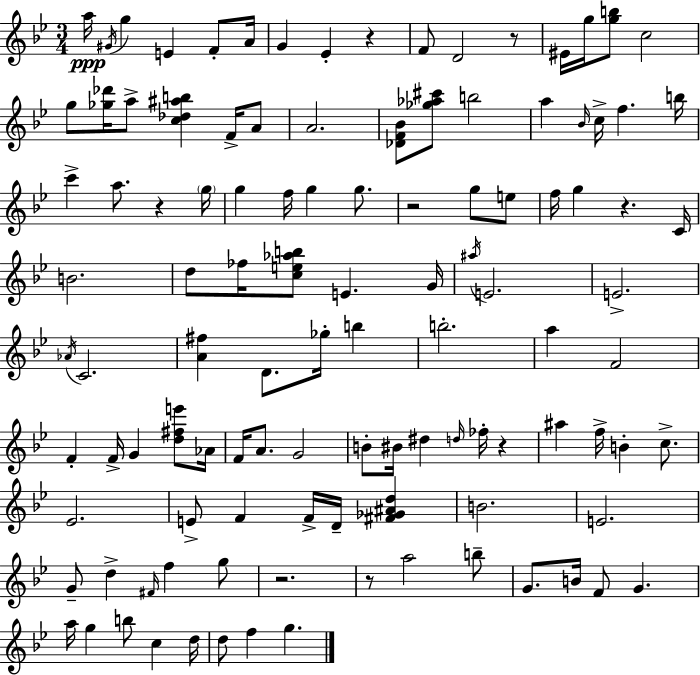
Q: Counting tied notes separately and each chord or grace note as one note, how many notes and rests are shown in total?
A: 111